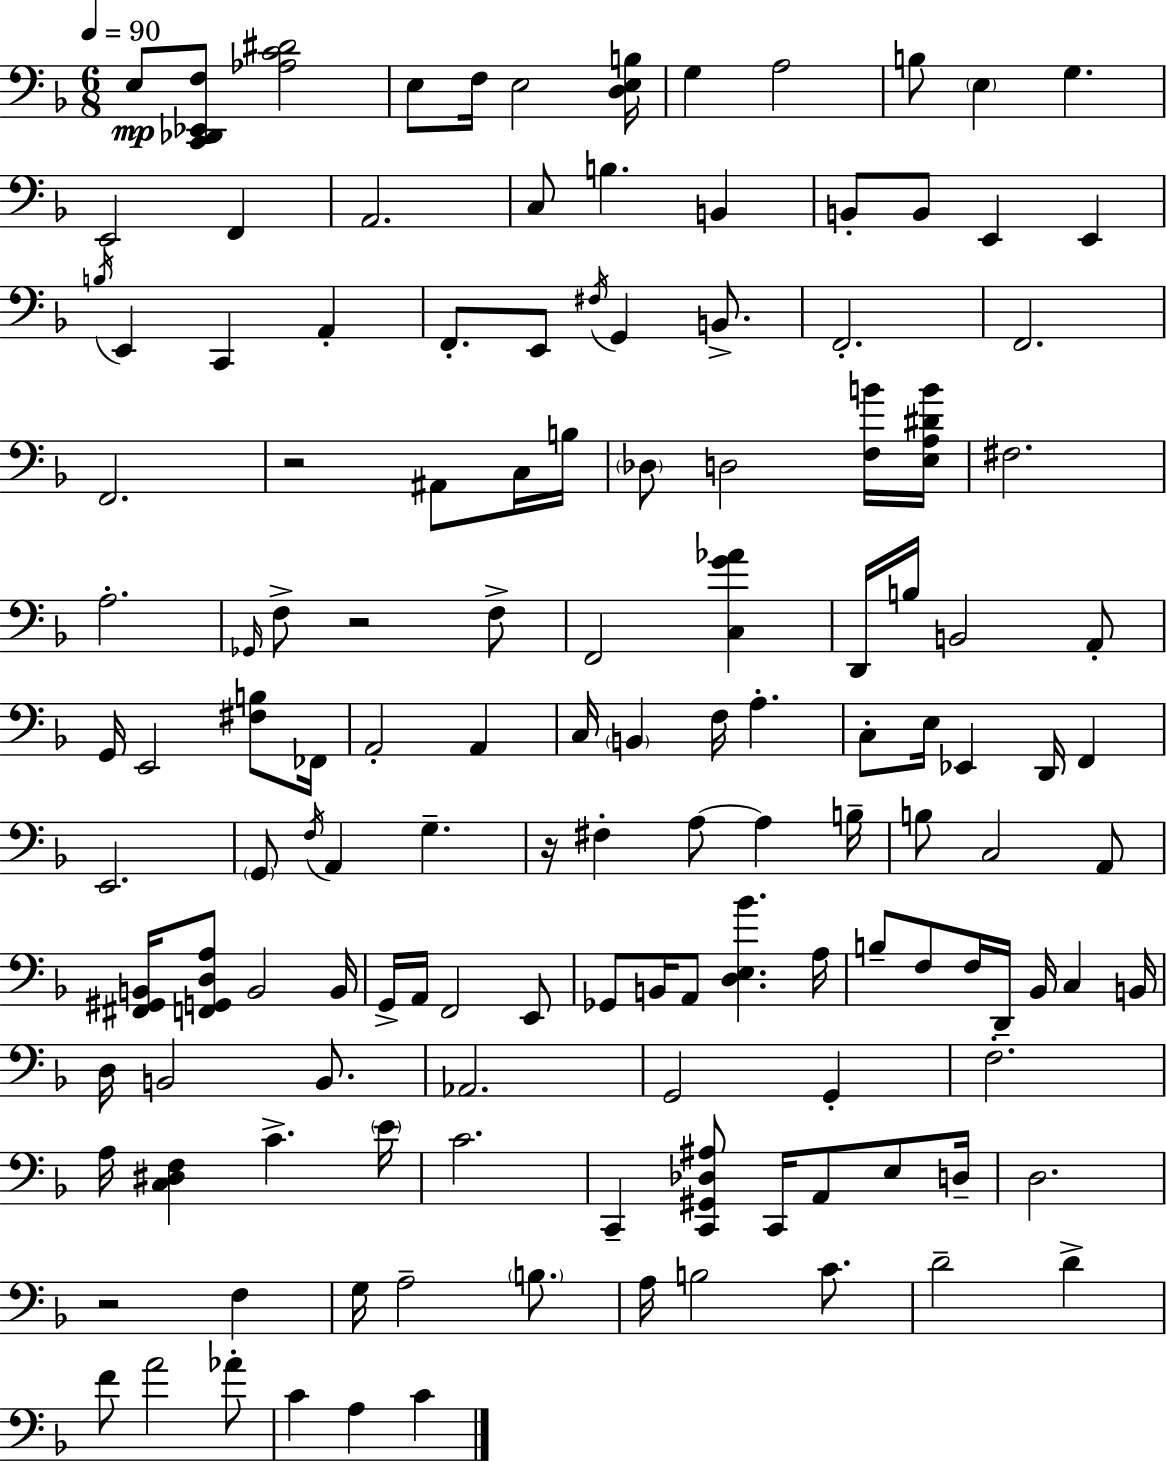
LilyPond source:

{
  \clef bass
  \numericTimeSignature
  \time 6/8
  \key d \minor
  \tempo 4 = 90
  e8\mp <c, des, ees, f>8 <aes c' dis'>2 | e8 f16 e2 <d e b>16 | g4 a2 | b8 \parenthesize e4 g4. | \break e,2 f,4 | a,2. | c8 b4. b,4 | b,8-. b,8 e,4 e,4 | \break \acciaccatura { b16 } e,4 c,4 a,4-. | f,8.-. e,8 \acciaccatura { fis16 } g,4 b,8.-> | f,2.-. | f,2. | \break f,2. | r2 ais,8 c16 b16 | \parenthesize des8 d2 <f b'>16 <e a dis' b'>16 | fis2. | \break a2.-. | \grace { ges,16 } f8-> r2 f8-> | f,2 <c g' aes'>4 | d,16 b16 b,2 a,8-. | \break g,16 e,2 <fis b>8 fes,16 | a,2-. a,4 | c16 \parenthesize b,4 f16 a4.-. | c8-. e16 ees,4 d,16 f,4 | \break e,2. | \parenthesize g,8 \acciaccatura { f16 } a,4 g4.-- | r16 fis4-. a8~ a4 b16-- | b8 c2 a,8 | \break <fis, gis, b,>16 <f, g, d a>8 b,2 b,16 | g,16-> a,16 f,2 e,8 | ges,8 b,16 a,8 <d e bes'>4. a16 | b8-- f8 f16 d,16-- bes,16 c4 b,16 | \break d16 b,2 b,8. | aes,2. | g,2 g,4-. | f2.-. | \break a16 <c dis f>4 c'4.-> \parenthesize e'16 | c'2. | c,4-- <c, gis, des ais>8 c,16 a,8 e8 d16-- | d2. | \break r2 f4 | g16 a2-- \parenthesize b8. | a16 b2 c'8. | d'2-- d'4-> | \break f'8 a'2 aes'8-. | c'4 a4 c'4 | \bar "|."
}